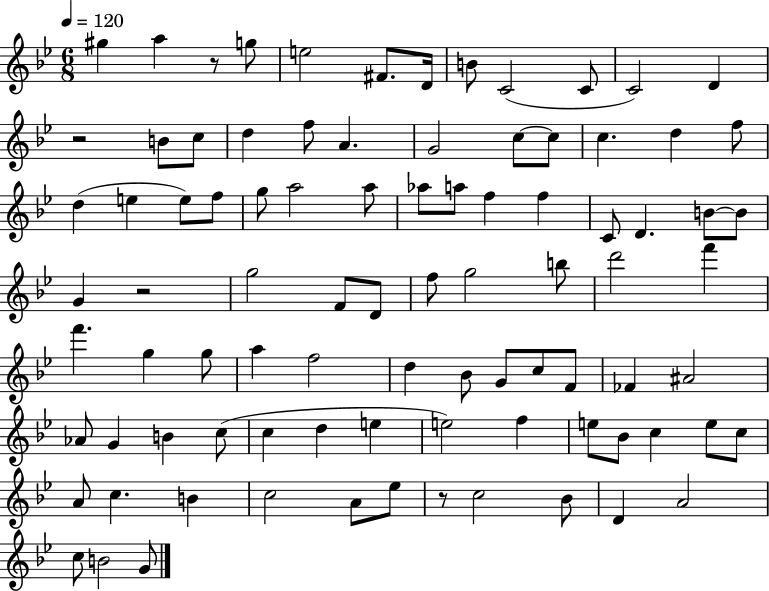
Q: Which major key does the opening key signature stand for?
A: Bb major